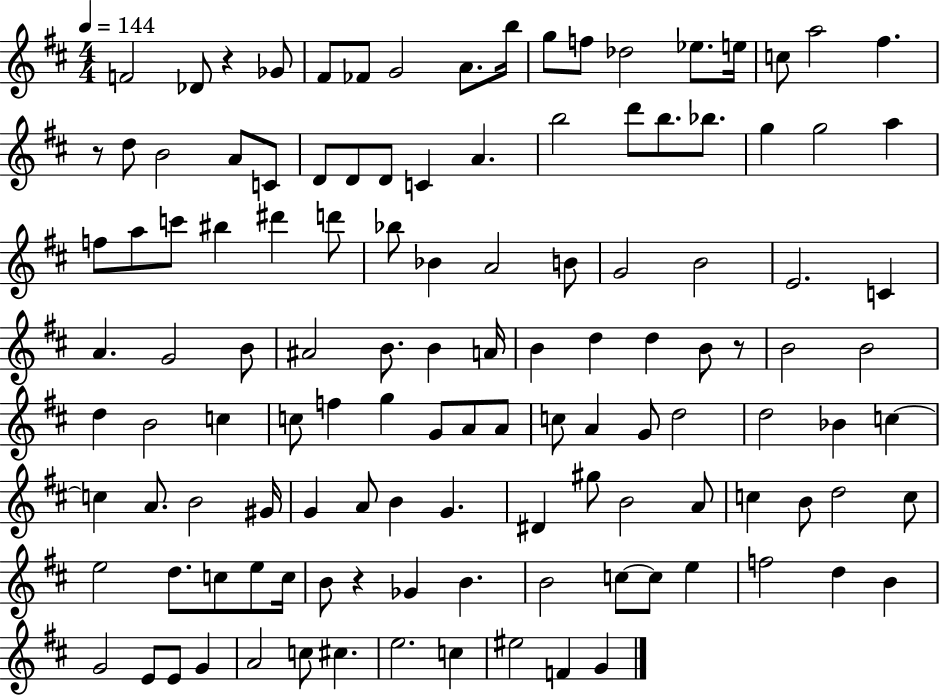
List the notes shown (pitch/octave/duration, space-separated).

F4/h Db4/e R/q Gb4/e F#4/e Fb4/e G4/h A4/e. B5/s G5/e F5/e Db5/h Eb5/e. E5/s C5/e A5/h F#5/q. R/e D5/e B4/h A4/e C4/e D4/e D4/e D4/e C4/q A4/q. B5/h D6/e B5/e. Bb5/e. G5/q G5/h A5/q F5/e A5/e C6/e B#5/q D#6/q D6/e Bb5/e Bb4/q A4/h B4/e G4/h B4/h E4/h. C4/q A4/q. G4/h B4/e A#4/h B4/e. B4/q A4/s B4/q D5/q D5/q B4/e R/e B4/h B4/h D5/q B4/h C5/q C5/e F5/q G5/q G4/e A4/e A4/e C5/e A4/q G4/e D5/h D5/h Bb4/q C5/q C5/q A4/e. B4/h G#4/s G4/q A4/e B4/q G4/q. D#4/q G#5/e B4/h A4/e C5/q B4/e D5/h C5/e E5/h D5/e. C5/e E5/e C5/s B4/e R/q Gb4/q B4/q. B4/h C5/e C5/e E5/q F5/h D5/q B4/q G4/h E4/e E4/e G4/q A4/h C5/e C#5/q. E5/h. C5/q E#5/h F4/q G4/q